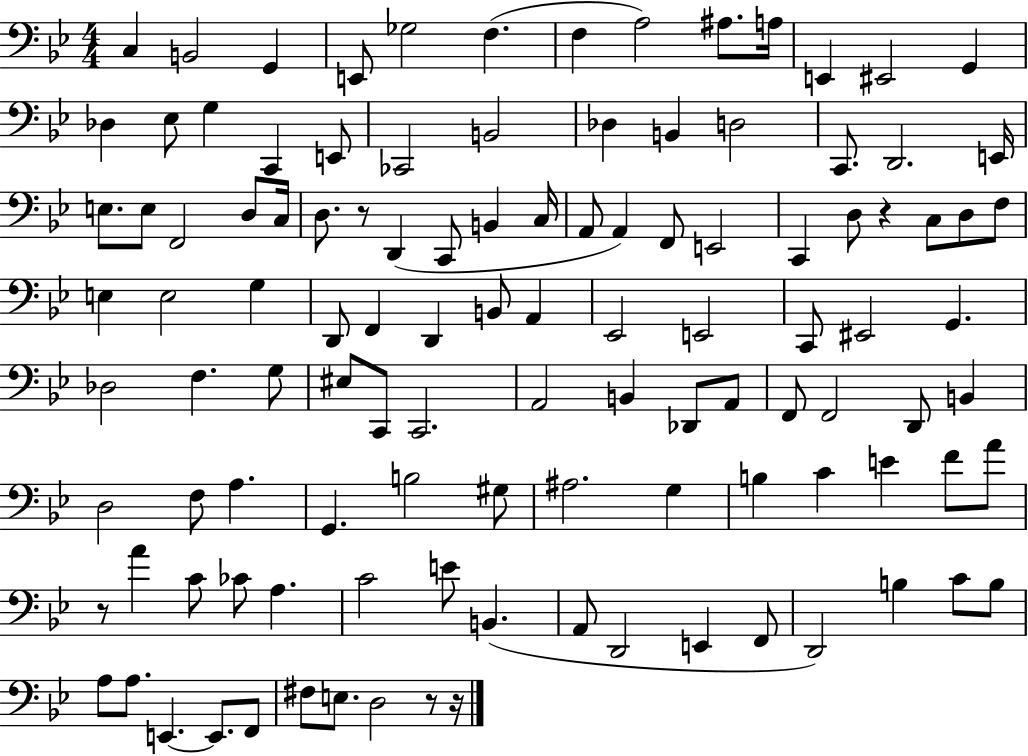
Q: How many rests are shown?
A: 5